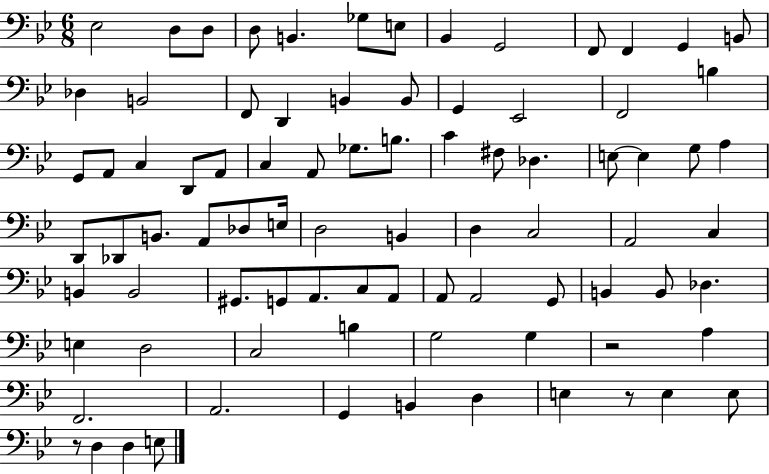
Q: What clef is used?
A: bass